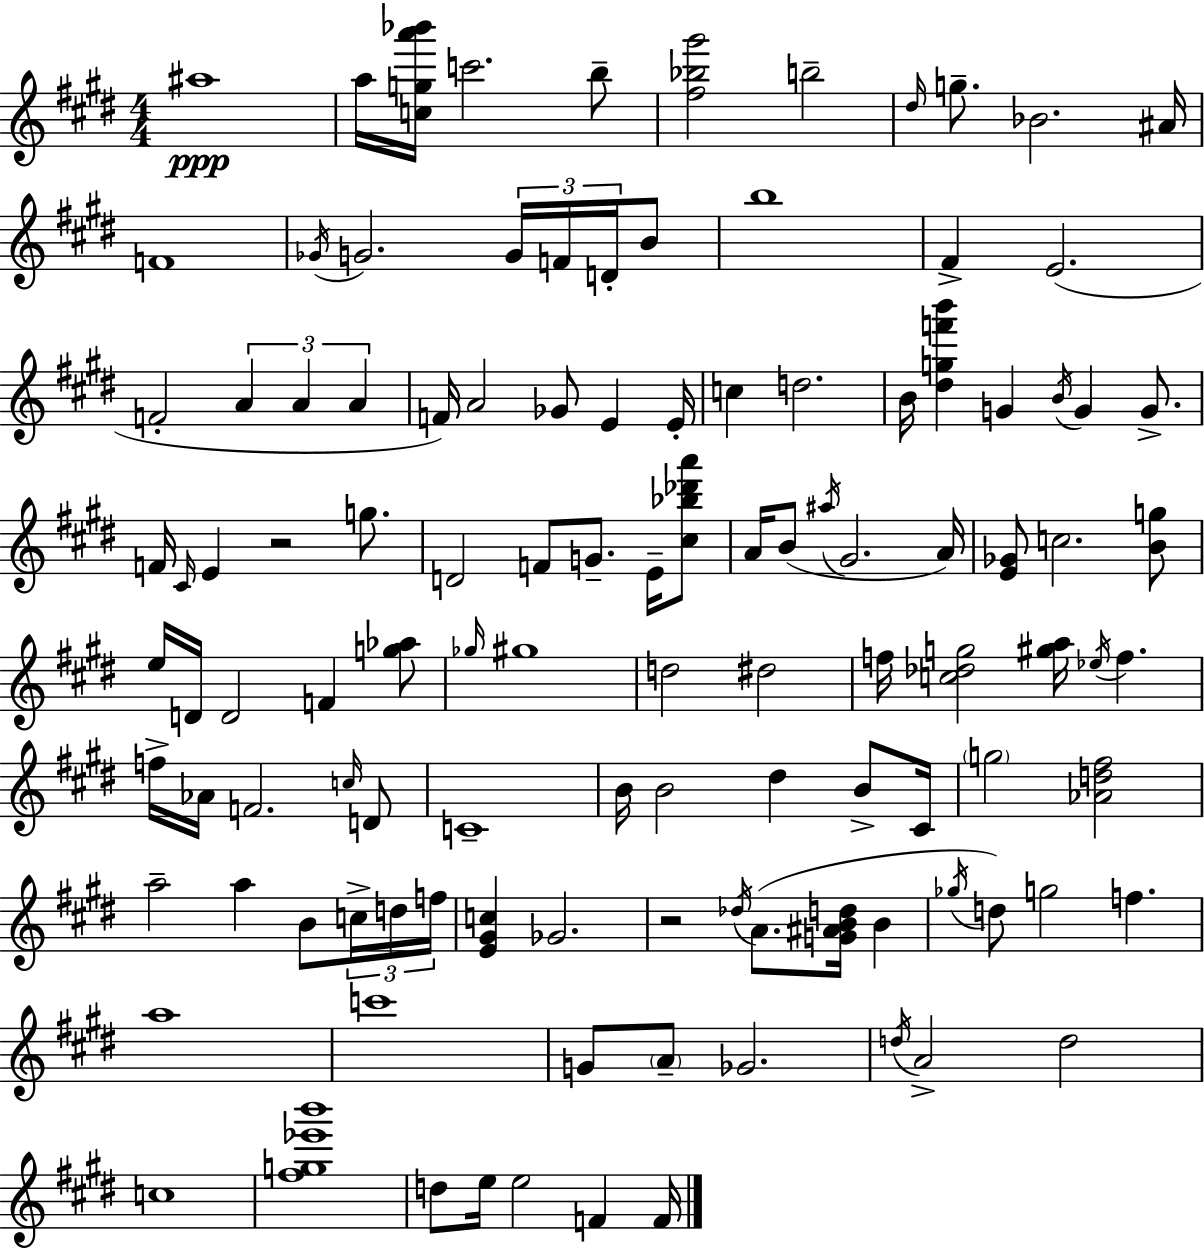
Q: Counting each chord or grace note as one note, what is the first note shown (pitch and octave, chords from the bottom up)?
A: A#5